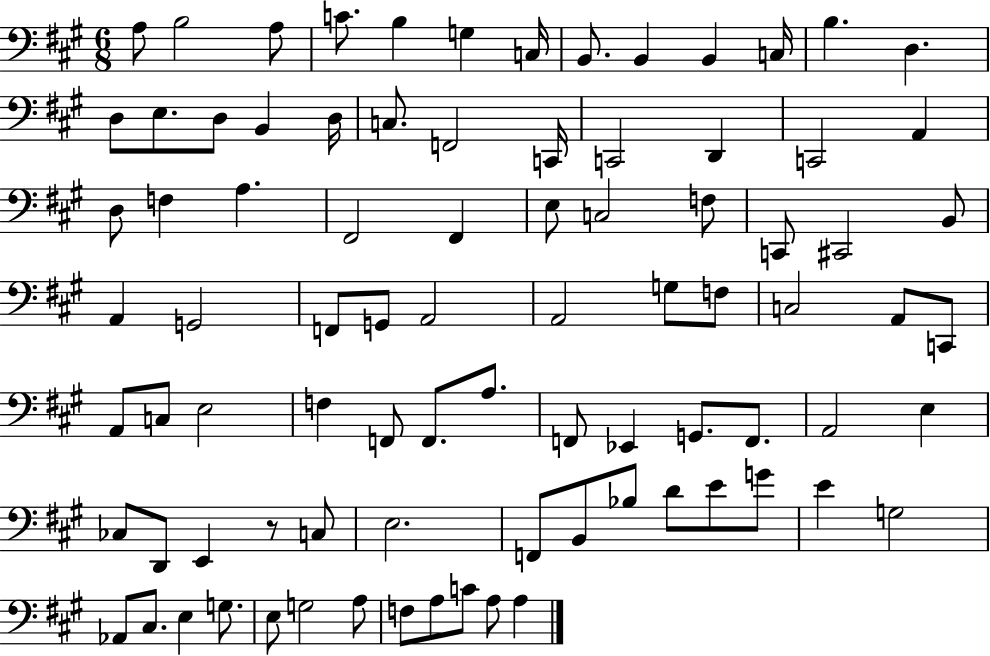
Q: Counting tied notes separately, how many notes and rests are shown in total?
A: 86